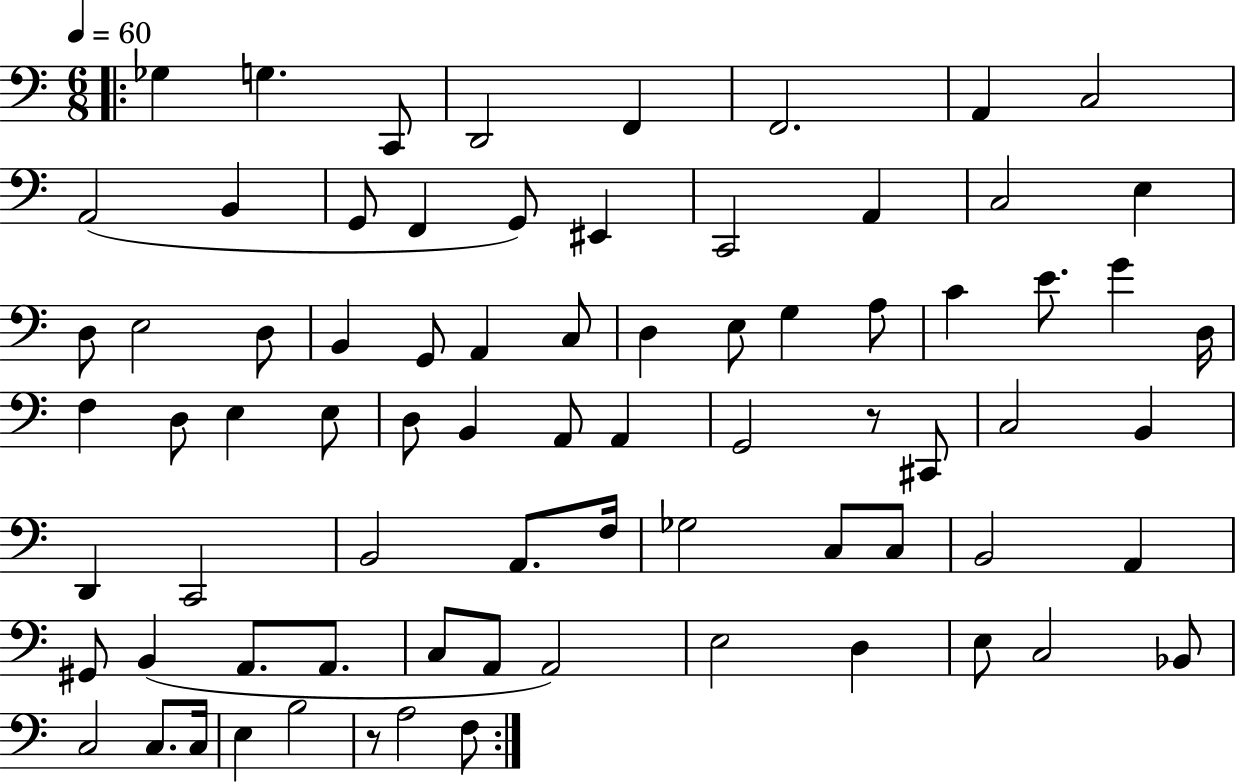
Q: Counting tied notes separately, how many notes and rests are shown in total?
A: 76